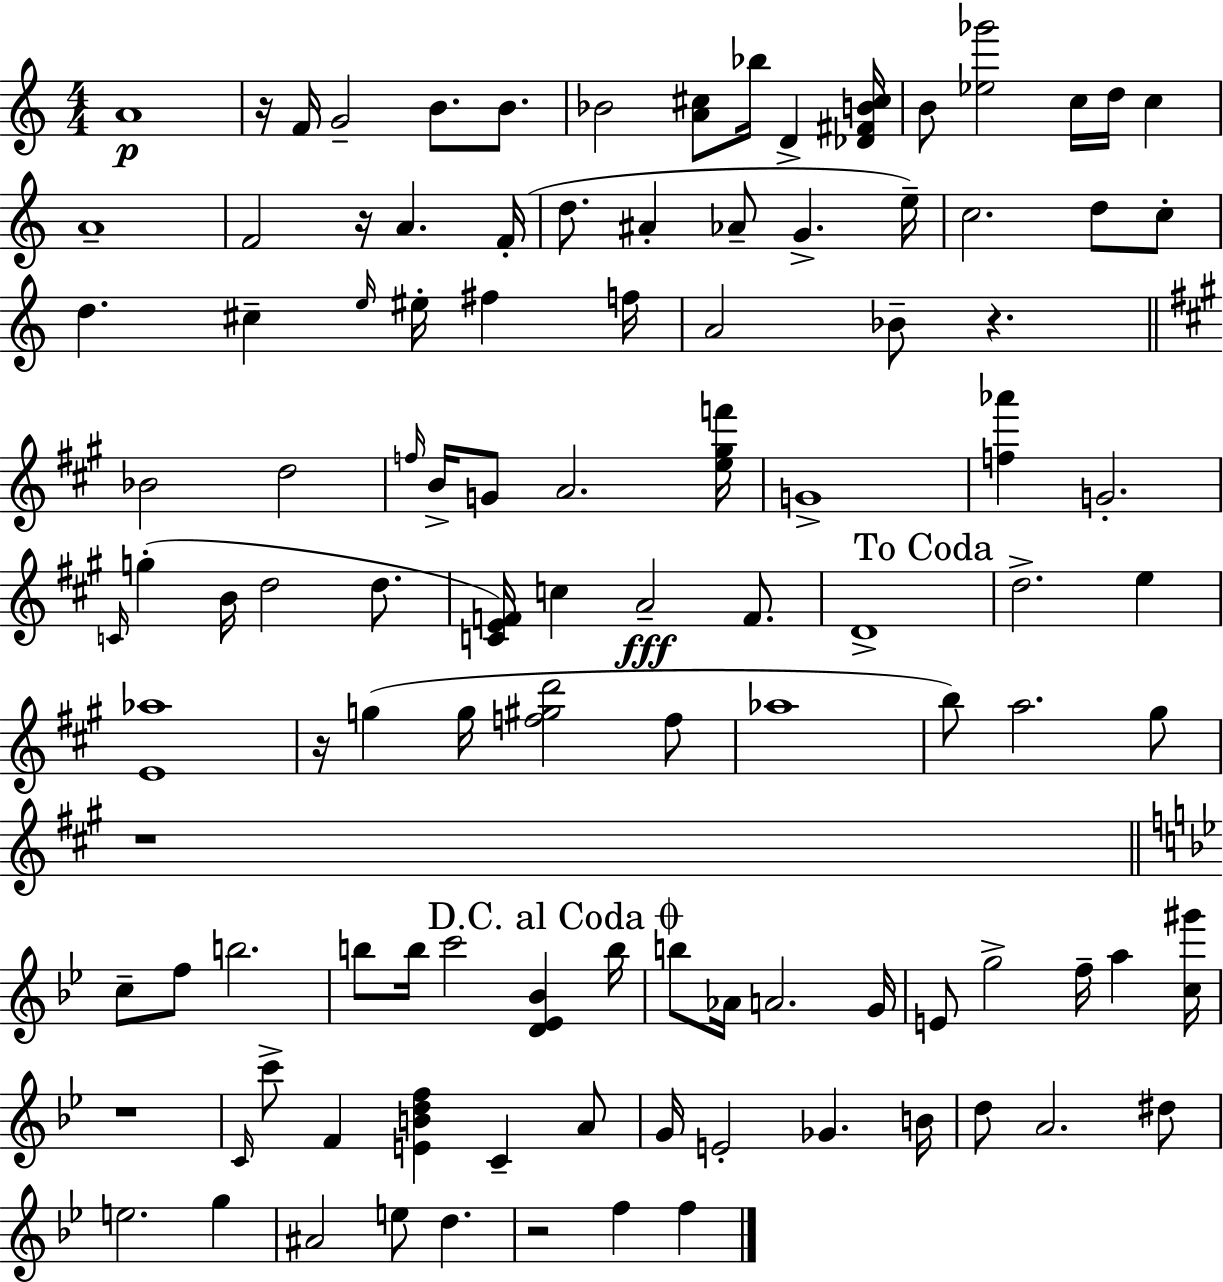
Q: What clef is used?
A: treble